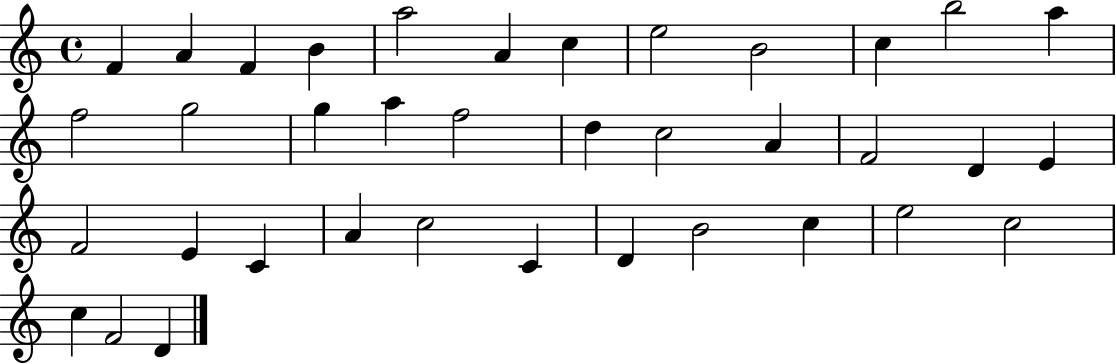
{
  \clef treble
  \time 4/4
  \defaultTimeSignature
  \key c \major
  f'4 a'4 f'4 b'4 | a''2 a'4 c''4 | e''2 b'2 | c''4 b''2 a''4 | \break f''2 g''2 | g''4 a''4 f''2 | d''4 c''2 a'4 | f'2 d'4 e'4 | \break f'2 e'4 c'4 | a'4 c''2 c'4 | d'4 b'2 c''4 | e''2 c''2 | \break c''4 f'2 d'4 | \bar "|."
}